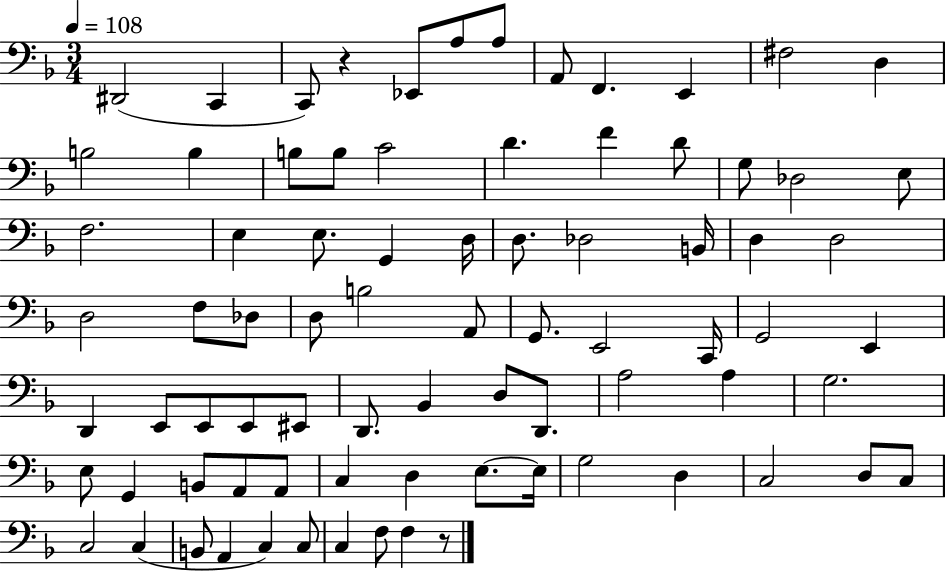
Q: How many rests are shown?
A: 2